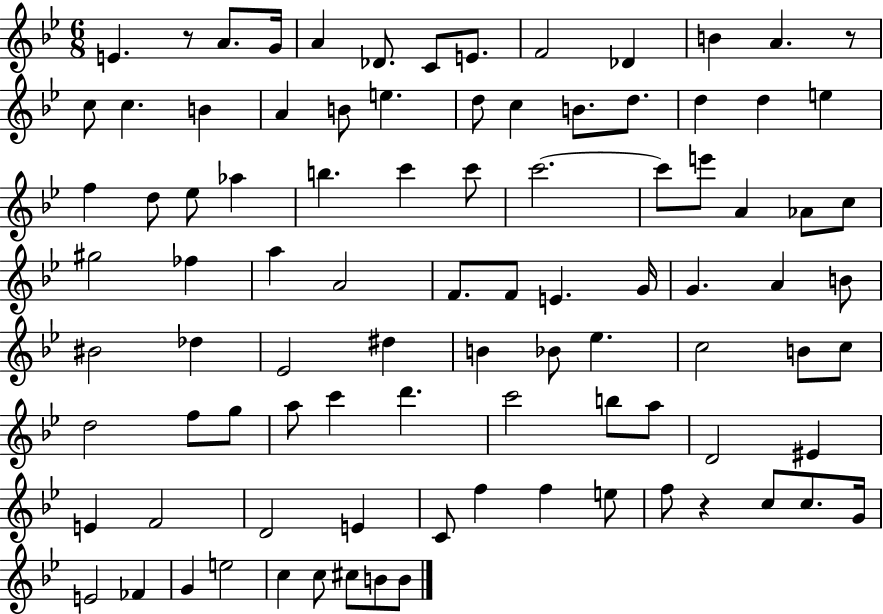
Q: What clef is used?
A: treble